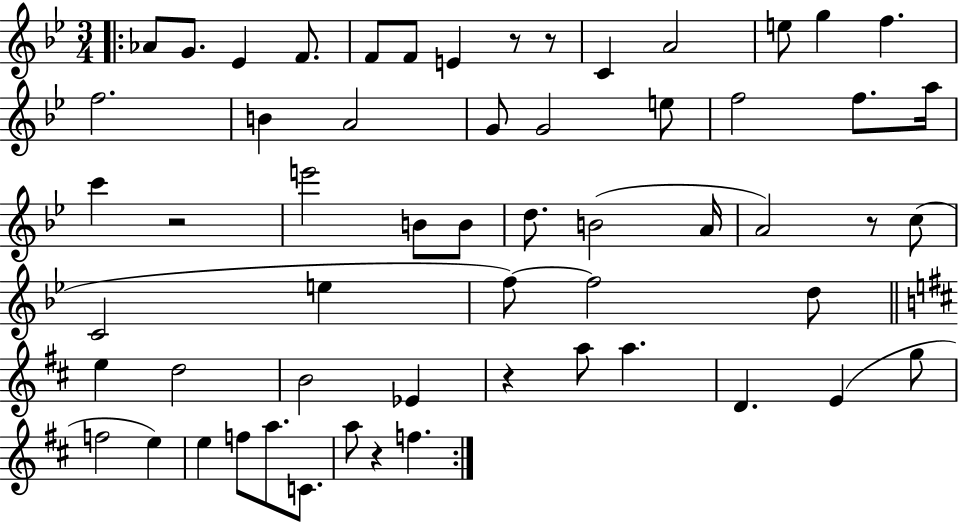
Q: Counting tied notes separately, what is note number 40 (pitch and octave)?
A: A5